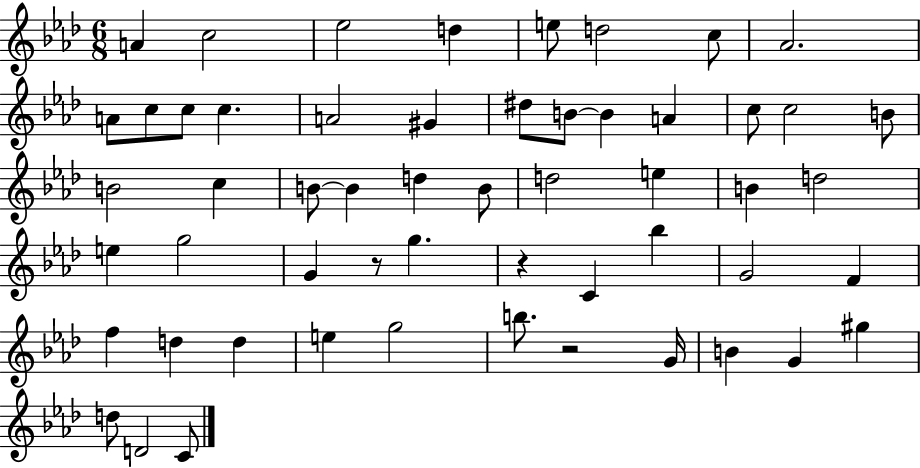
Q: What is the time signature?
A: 6/8